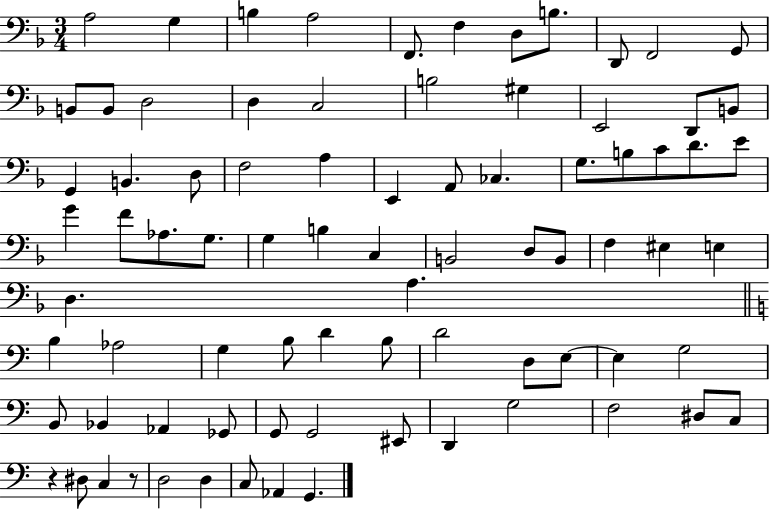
X:1
T:
M:3/4
L:1/8
K:F clef=bass
A,4 G,2 | =B,2 A,4 | F,,3/2 F,2 D, =B,3/2 | D,, F,,4 G,, |
=B,, =B,, D,4 | D,2 C,4 | =B,4 ^G,2 | E,,4 D,, =B,, |
G,,2 =B,,3 D, | F,4 A,2 | E,,2 A,, _C,3 | G,3/2 =B, C D3/2 E |
G2 F _A,3/2 G,3/2 | G,2 =B,2 C,2 | =B,,4 D, =B,, | F,2 ^E,2 =E,2 |
D,3 A,3 ||
K:C clef=bass
B,2 _A,4 | G,2 B, D2 B, | D4 D, E,- | E,2 G,4 |
B,, _B,,2 _A,,2 _G,, | G,, G,,4 ^E,, | D,,2 G,4 | F,4 ^D, C, |
z2 ^D, C,2 z | D,4 D,2 | C, _A,,2 G,,3 |]